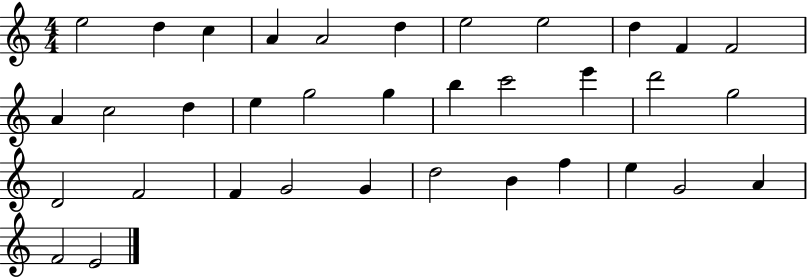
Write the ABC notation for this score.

X:1
T:
M:4/4
L:1/8
K:C
e4 d2 c2 | A2 A4 d2 | e4 e4 | d2 F2 F4 |
A2 c4 d2 | e2 g4 g2 | b2 c'4 e'2 | d'4 g4 |
D4 F4 | F2 G4 G2 | d4 B2 f2 | e2 G4 A2 |
F4 E4 |]